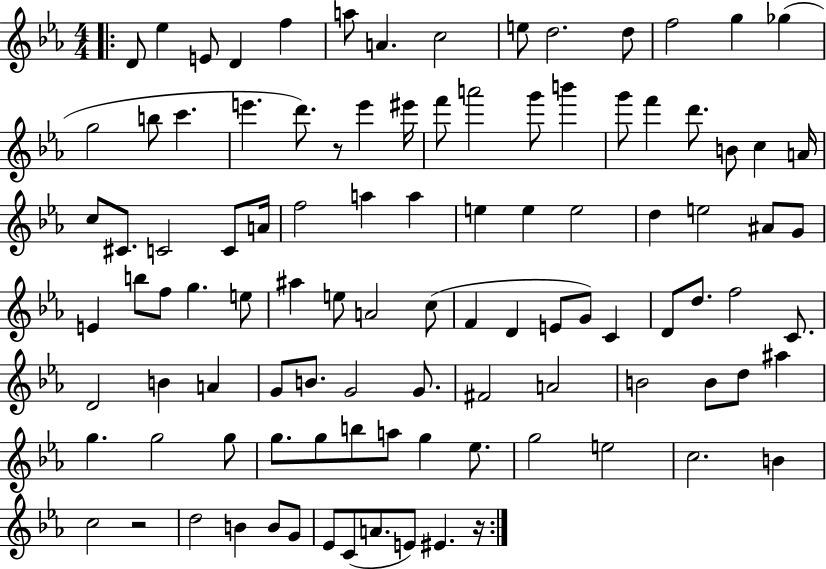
D4/e Eb5/q E4/e D4/q F5/q A5/e A4/q. C5/h E5/e D5/h. D5/e F5/h G5/q Gb5/q G5/h B5/e C6/q. E6/q. D6/e. R/e E6/q E#6/s F6/e A6/h G6/e B6/q G6/e F6/q D6/e. B4/e C5/q A4/s C5/e C#4/e. C4/h C4/e A4/s F5/h A5/q A5/q E5/q E5/q E5/h D5/q E5/h A#4/e G4/e E4/q B5/e F5/e G5/q. E5/e A#5/q E5/e A4/h C5/e F4/q D4/q E4/e G4/e C4/q D4/e D5/e. F5/h C4/e. D4/h B4/q A4/q G4/e B4/e. G4/h G4/e. F#4/h A4/h B4/h B4/e D5/e A#5/q G5/q. G5/h G5/e G5/e. G5/e B5/e A5/e G5/q Eb5/e. G5/h E5/h C5/h. B4/q C5/h R/h D5/h B4/q B4/e G4/e Eb4/e C4/e A4/e. E4/e E#4/q. R/s